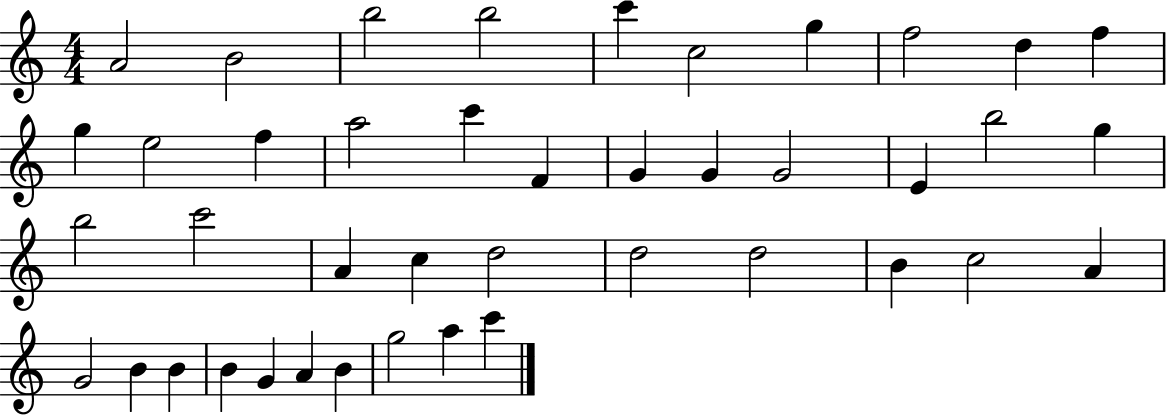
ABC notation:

X:1
T:
M:4/4
L:1/8
K:C
A4 B4 | b4 b4 | c'2 c4 g2 | f4 d2 f2 |
g2 e4 f2 | a4 c'2 F2 | G2 G2 G4 | E2 b4 g2 |
b4 c'4 | A2 c2 d4 | d4 d4 | B2 c4 A2 |
G4 B2 B2 | B2 G2 A2 B2 | g4 a2 c'2 |]